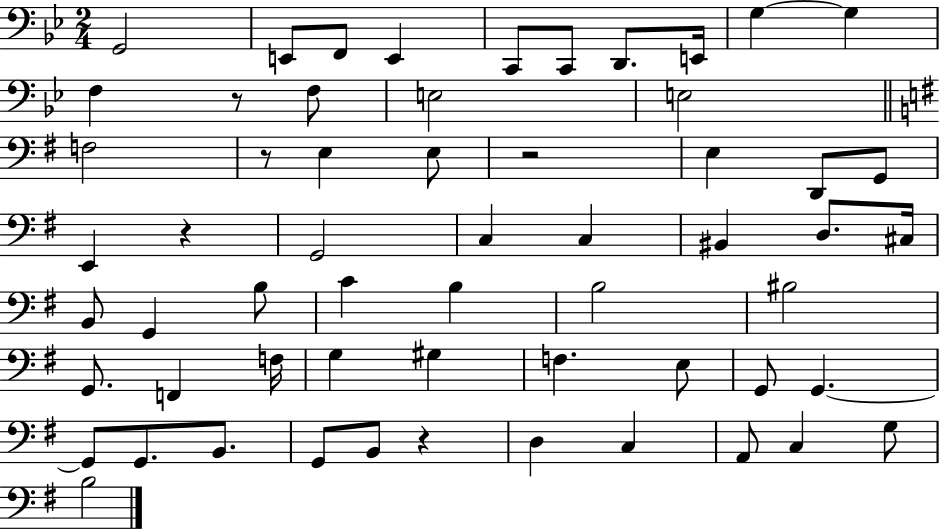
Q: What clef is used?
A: bass